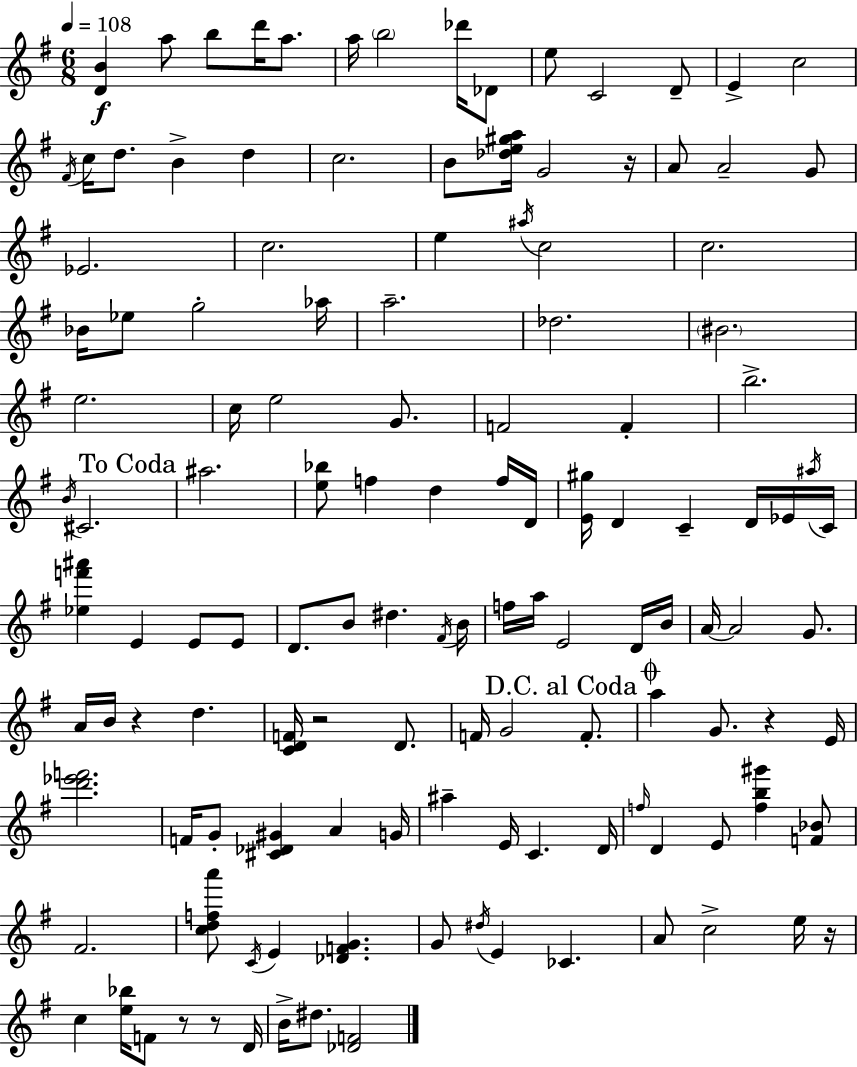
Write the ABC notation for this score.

X:1
T:
M:6/8
L:1/8
Q:1/4=108
K:G
!f![DB]2 a b d'/2 a3/2 | a/2 b4 _d'/2 _D | e C4 !tenuto!D | !accent!E2 c4 |
{/F/2} c/2 d3/2 !accent!B2 d2 | c6 | B [_de^ga]/2 =G4 z/2 | A !tenuto!A4 G |
_E6 | c6 | e2 {/^a/2} c4 | c6 |
_B/2 _e .g4 _a/2 | !tenuto!a6 | _d6 | ^B6 |
e6 | c/2 e4 G3/2 | =F4 .=F2 | !accent!b6 |
{/B/2} ^C6 "^To Coda"| ^a6 | [e_b] =f2 d2 =f/2 D/2 | [E^g]/2 D2 !tenuto!C2 D/2 _E/2 {/^a/2} C/2 |
[_e=f'^a']2 =E2 =E =E | D3/2 B ^d3 {/F/2} B/2 | =f/2 a/2 E4 D/2 B/2 | A/2- A4 G3/2 |
A/2 B/2 z2 d3 | [CD=F]/2 z4 D3/2 | =F/2 G4 .=F3/2 "^D.C. al Coda"| !coda!a2 G3/2 z2 E/2 |
[d'_e'=f']6 | =F/2 .G [^C_D^G]2 A2 =G/2 | !tenuto!^a2 E/2 C3 D/2 | {=f/2} D2 E [=fb^g']2 [=F_B] |
F6 | [cd=fa'] {/C/2} E2 [_D=FG]3 | G {/^d/2} E2 _C3 | A !accent!c4 e/2 z/2 |
c2 [e_b]/2 =F z z D/2 | !accent!B/2 ^d3/2 [_D=F]4 |]